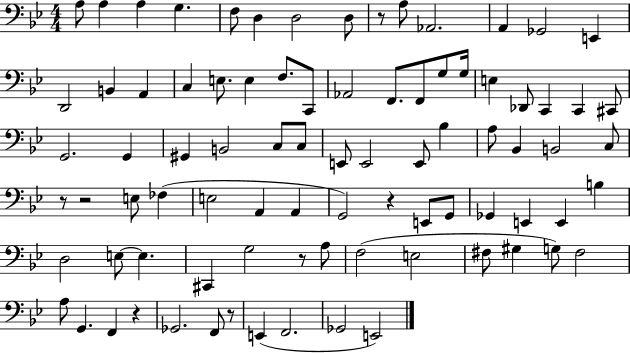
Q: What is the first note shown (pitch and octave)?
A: A3